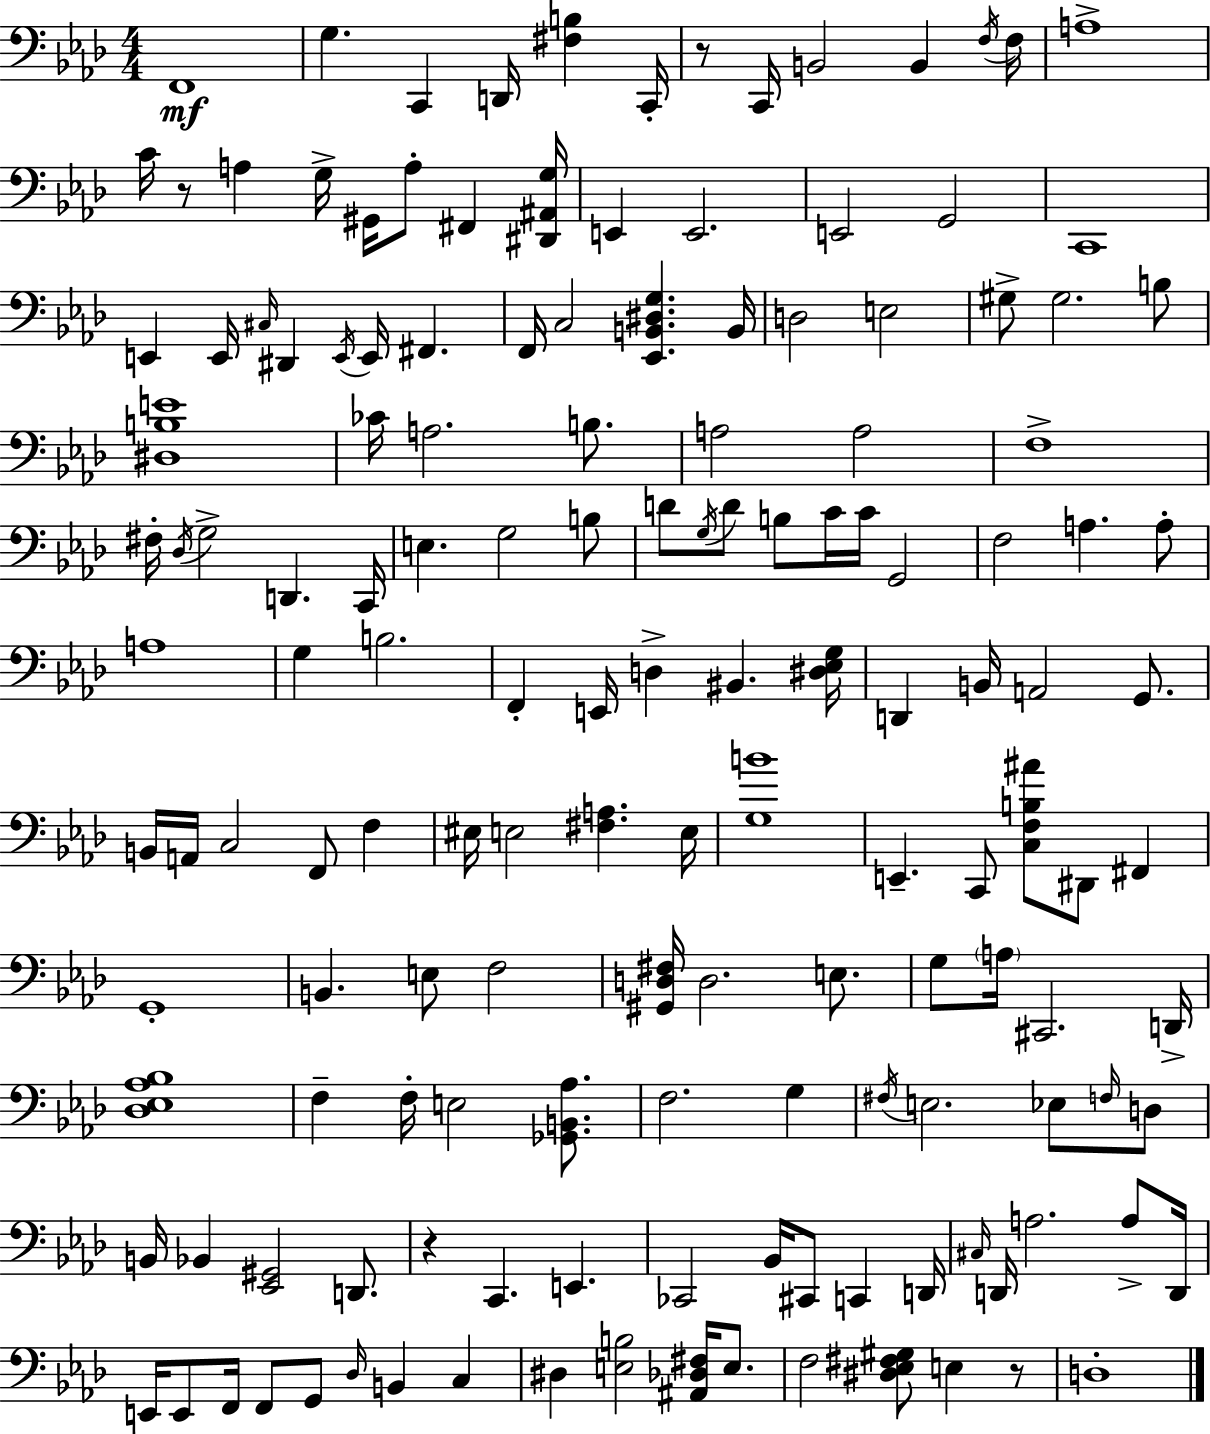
X:1
T:
M:4/4
L:1/8
K:Fm clef=bass
!mf!F,,8 | G,3 C,,2 =D,,/2 [^F,=B,]2 .C,,/2 | z C,,/2 =B,,4 =B,,2 {/F,/2} F,/2 | !accent!=A,8 |
C/2 z =A,2 !accent!G,/2 ^G,,/2 .=A, ^F,,2 [^D,,^A,,=G,]/2 | =E,,2 =E,,6 | =E,,4 G,,4 | C,,8 |
=E,,2 =E,,/2 {^C,/2} ^D,,2 {/=E,,/2} =E,,/2 ^F,,3 | F,,/2 C,4 [E,,=B,,^D,G,]3 =B,,/2 | =D,4 =E,4 | !accent!^G, ^G,6 =B, |
[^D,=B,=E]8 | _C/2 =A,6 =B,3/2 | =A,4 =A,4 | !accent!F,8 |
.^F,/2 {/D,/2} !accent!G,4 =D,,3 C,,/2 | =E,3 G,4 =B, | =D {/G,/2} =D =B, C/2 C/2 G,,4 | F,4 =A,3 .=A, |
=A,8 | G,2 =B,6 | .F,,2 =E,,/2 !accent!=D,2 ^B,,3 [^D,_E,G,]/2 | =D,,2 =B,,/2 =A,,4 G,,3/2 |
=B,,/2 =A,,/2 C,4 F,, F,2 | ^E,/2 =E,4 [^F,=A,]3 =E,/2 | [G,=B]8 | !tenuto!=E,,3 C,, [C,F,=B,^A] ^D,, ^F,,2 |
.G,,8 | =B,,3 =E, F,4 | [^G,,=D,^F,]/2 =D,6 =E,3/2 | G, =A,/2 ^C,,6 !accent!=D,,/2 |
[D,E,A,B,]8 | !tenuto!F,2 .F,/2 =E,4 [_G,,=B,,A,]3/2 | F,6 G,2 | {/^F,/2} =E,6 _E, {=F,/2} =D, |
=B,,/2 _B,,2 [E,,^G,,]4 =D,,3/2 | z2 C,,3 =E,,3 | _C,,4 B,,/2 ^C,, =C,,2 =D,,/2 | {^C,/2} =D,,/2 =A,6 !accent!=A, =D,,/2 |
=E,,/2 =E,, F,,/2 F,, G,, {D,/2} =B,,2 C,2 | ^D,2 [=E,=B,]4 [^A,,_D,^F,]/2 =E,3/2 | F,4 [^D,E,^F,^G,] =E,2 z | .=D,8 |]